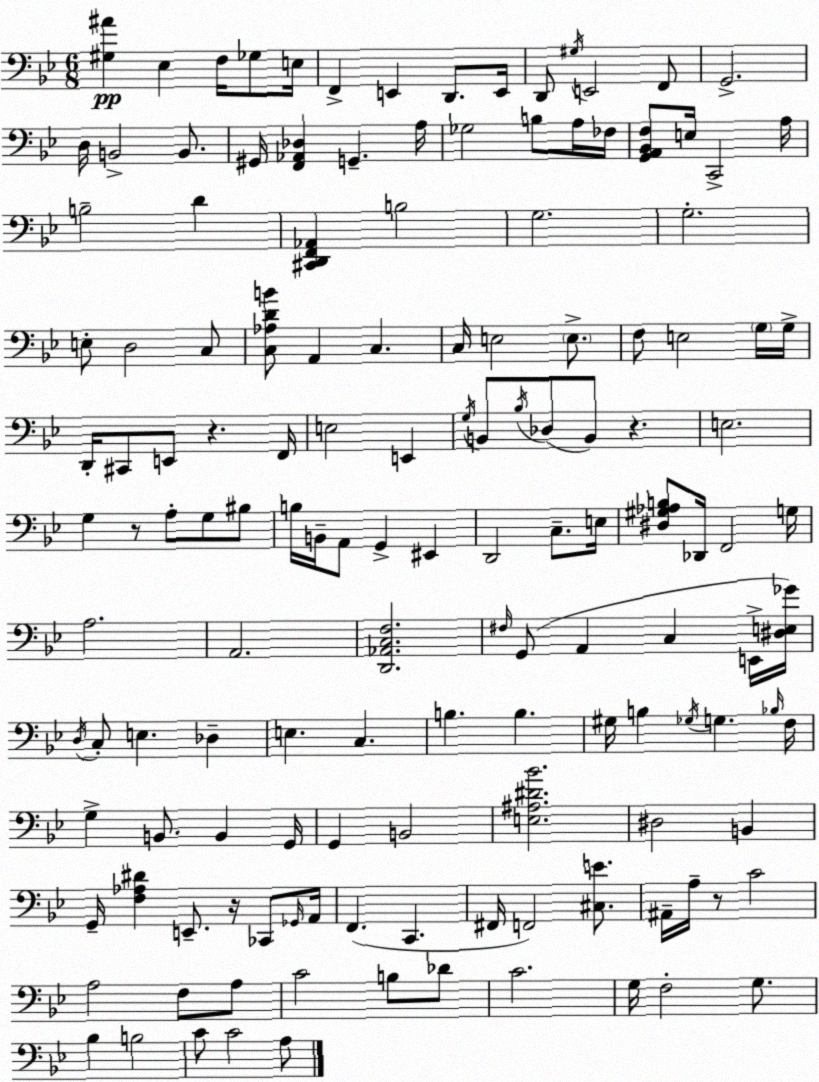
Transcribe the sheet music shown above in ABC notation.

X:1
T:
M:6/8
L:1/8
K:Bb clef=bass
!pp![^G,^A]2 E,2 F,/2 _G, =E,/2 | !accent!F,,2 =E,,2 D,,3/2 =E,,/2 | D,, {/^G,/2} =E,,4 F,, | !accent!G,,6 |
D,/2 !accent!=B,,4 =B,,3/2 | ^G,,/2 [F,,_A,,_D,]2 !tenuto!=G,,3 =A,/2 | _G,4 =B, A,/2 _F,/2 | [G,,A,,B,,F,] =E,/2 !accent!C,,4 A,/2 |
!tenuto!=B,4 D2 | [^C,,D,,F,,_A,,]2 =B,4 | G,6 | .G,6 |
.=E, D,4 C, | [C,_A,D=B] =A,,2 C,3 | C,/2 =E,4 !accent!=E,3/2 | F, =E,4 G,/2 !accent!G,/2 |
.D,,/2 ^C,, =E,, z3 F,,/2 | =E,4 =E,,2 | {/G,/2} =B,, {/_B,/2} (_D, =B,,) z3 | =E,6 |
G,2 z .A, G, ^B, | =B,/2 !tenuto!=B,,/2 A,, !accent!G,,2 ^E,,2 | D,,4 !tenuto!C,3/2 =E,/2 | [^D,^G,_A,=B,] _D,,/2 F,,4 =G,/2 |
A,6 | A,,6 | [D,,_A,,C,F,]6 | {^F,/2} (G,, A,,2 C,2 !accent!=E,,/2 [^D,=E,_G]/2) |
{/D,/2} .C, =E,3 !tenuto!_D,2 | =E,3 C,3 | =B,3 =B,3 | ^G,/2 =B,2 {/_G,/2} =G,3 {_B,/2} F,/2 |
!accent!G,2 =B,,3/2 =B,,2 G,,/2 | G,,2 =B,,4 | [=E,^A,^DB]6 | ^D,4 =B,,2 |
!tenuto!G,,/2 [F,_A,^D]2 !tenuto!=E,,3/2 z/2 _C,, {_G,,/2} =A,,/2 | (F,,3 C,,3 | ^F,,/2 =F,,4) [^C,=E]3/2 | !tenuto!^A,,/2 !tenuto!=A,/2 z C4 |
A,4 F, A, | C4 =B, _D | C6 | G,/2 .F,4 G,3/2 |
B,2 =B,4 | C C4 A, |]